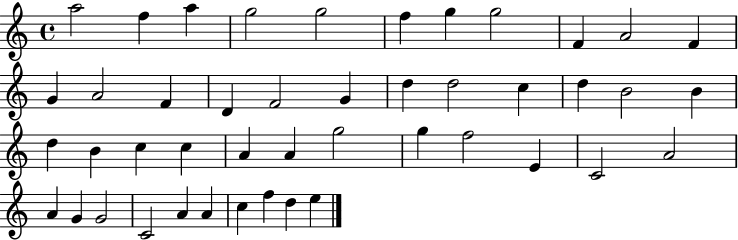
X:1
T:
M:C
L:1/8
K:C
a4 f2 a2 | g4 g4 | f2 g2 g4 | F2 A4 F2 |
G2 A4 F2 | D2 F4 G2 | d2 d4 c2 | d2 B4 B2 |
d2 B2 c2 c2 | A2 A2 g4 | g2 f4 E2 | C4 A4 |
A2 G2 G4 | C4 A2 A2 | c2 f2 d2 e2 |]